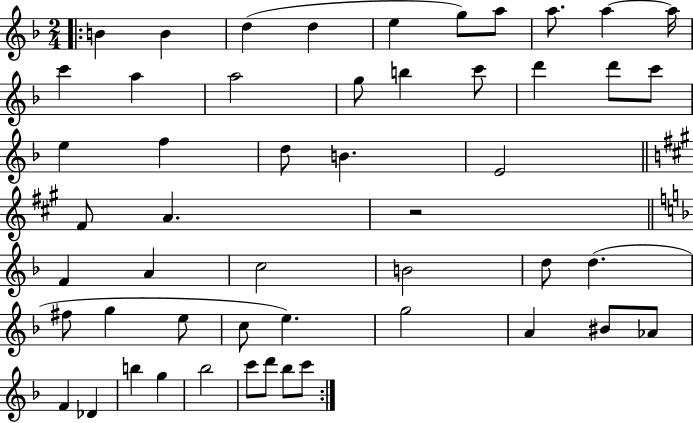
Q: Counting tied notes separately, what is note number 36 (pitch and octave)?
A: C5